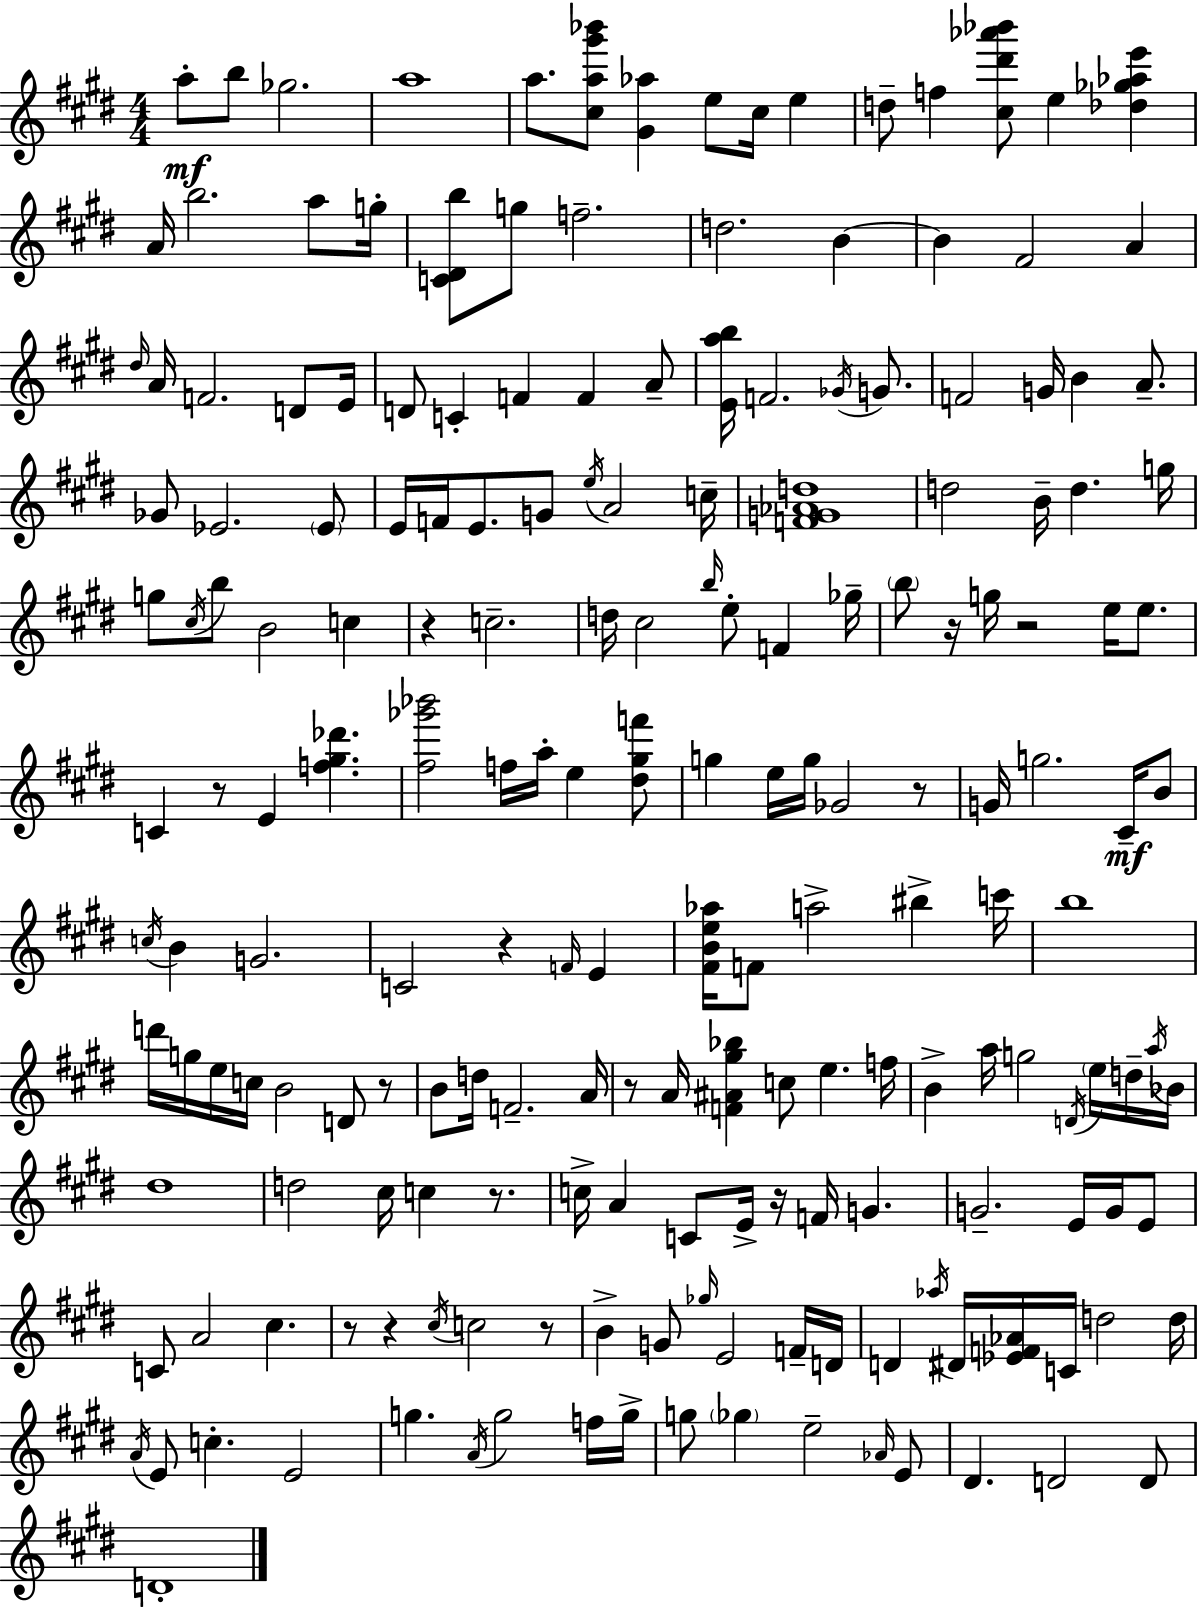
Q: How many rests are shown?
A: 13